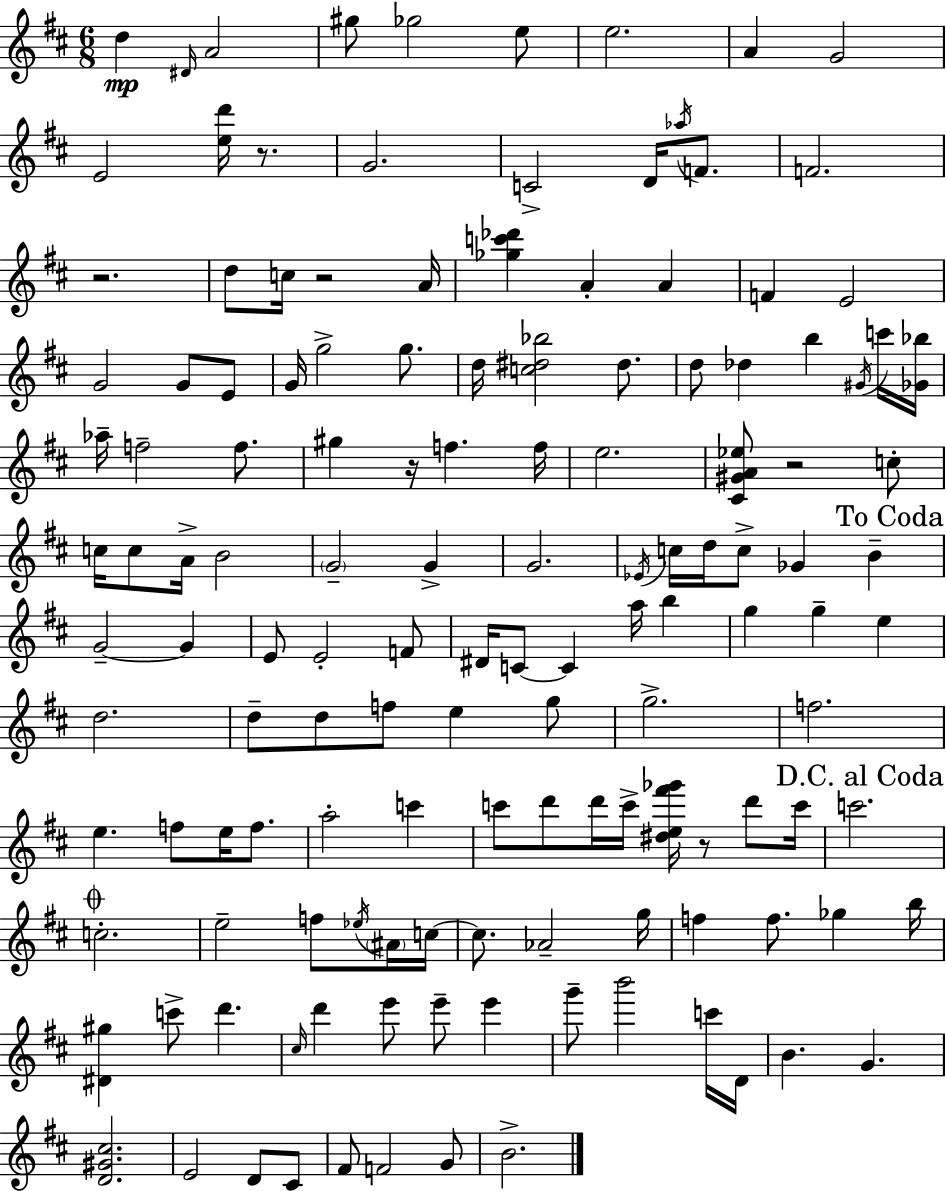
D5/q {D#4/s} A4/h G#5/e Gb5/h E5/e E5/h. A4/q G4/h E4/h [E5,D6]/s R/e. G4/h. C4/h D4/s {Ab5/s} F4/e. F4/h. R/h. D5/e C5/s R/h A4/s [Gb5,C6,Db6]/q A4/q A4/q F4/q E4/h G4/h G4/e E4/e G4/s G5/h G5/e. D5/s [C5,D#5,Bb5]/h D#5/e. D5/e Db5/q B5/q {G#4/s} C6/s [Gb4,Bb5]/s Ab5/s F5/h F5/e. G#5/q R/s F5/q. F5/s E5/h. [C#4,G#4,A4,Eb5]/e R/h C5/e C5/s C5/e A4/s B4/h G4/h G4/q G4/h. {Eb4/s} C5/s D5/s C5/e Gb4/q B4/q G4/h G4/q E4/e E4/h F4/e D#4/s C4/e C4/q A5/s B5/q G5/q G5/q E5/q D5/h. D5/e D5/e F5/e E5/q G5/e G5/h. F5/h. E5/q. F5/e E5/s F5/e. A5/h C6/q C6/e D6/e D6/s C6/s [D#5,E5,F#6,Gb6]/s R/e D6/e C6/s C6/h. C5/h. E5/h F5/e {Eb5/s} A#4/s C5/s C5/e. Ab4/h G5/s F5/q F5/e. Gb5/q B5/s [D#4,G#5]/q C6/e D6/q. {C#5/s} D6/q E6/e E6/e E6/q G6/e B6/h C6/s D4/s B4/q. G4/q. [D4,G#4,C#5]/h. E4/h D4/e C#4/e F#4/e F4/h G4/e B4/h.